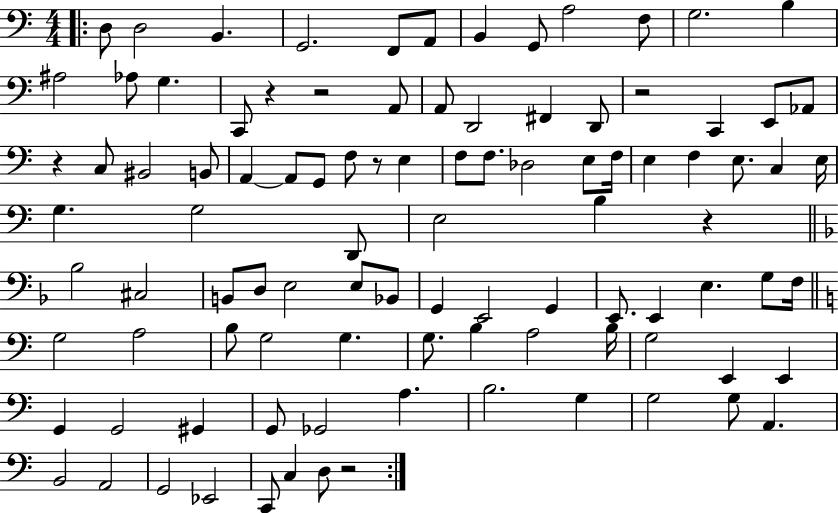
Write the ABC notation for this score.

X:1
T:
M:4/4
L:1/8
K:C clef=bass
|: D, D,4 B,,3 | G,,6 F,, A,, | B,,2 G,, A,4 F, | G,6 B,2 |
^A,4 _A, G,3 | C,, z2 z4 A,, | A,, D,,4 ^F,,2 D,, | z4 C,,2 E,, _A,, |
z2 C, ^B,,4 =B,, | A,,2- A,, G,, F, z E,2 | F, F,3/2 _D,4 E, F,/2 | E,2 F,2 E,3/2 C,2 E,/2 |
G,3 G,4 D,, | E,4 B,2 z2 ||
K:F clef=bass
B,4 ^C,4 | =B,, D, E,4 E, _B,, | G,,2 E,,4 G,,2 | E,,3/2 E,,2 E,3 G, F,/2 ||
K:C clef=bass
G,4 A,4 | B, G,4 G,3 | G,3/2 B,2 A,4 B,/2 | G,4 E,,2 E,,2 |
G,,2 G,,4 ^G,,2 | G,, _G,,4 A,3 | B,6 G,2 | G,4 G, A,,3 |
B,,4 A,,4 | G,,4 _E,,4 | C,, C,2 D, z4 :|